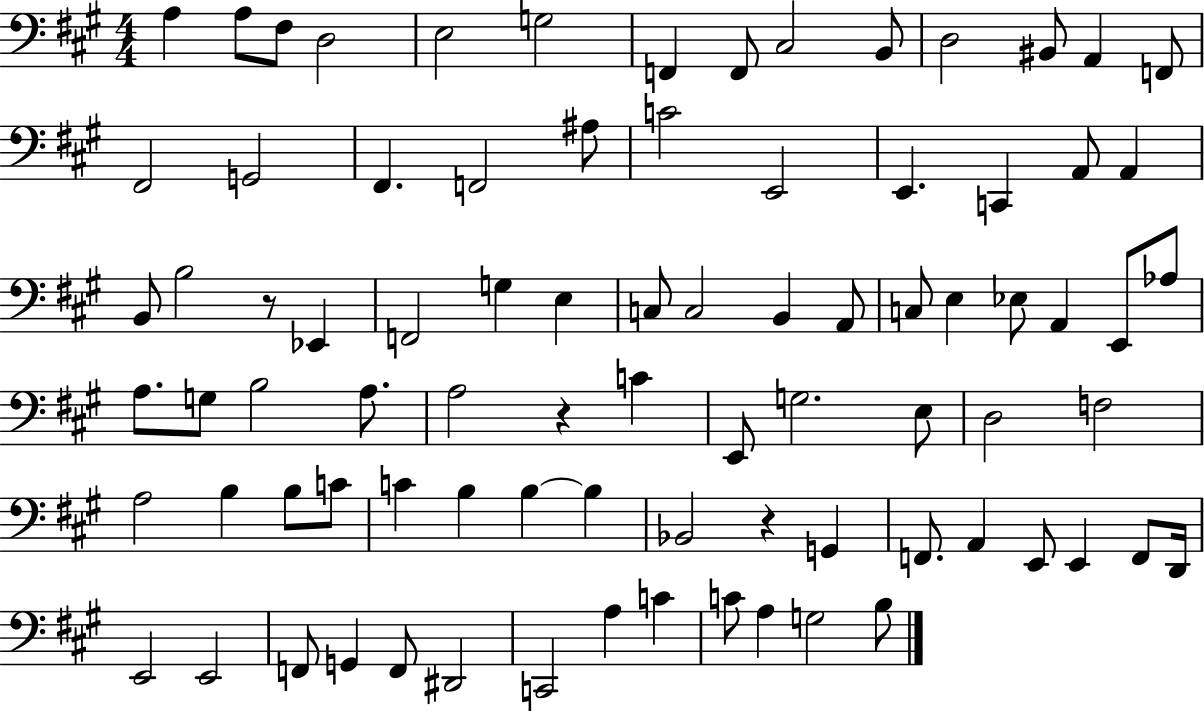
{
  \clef bass
  \numericTimeSignature
  \time 4/4
  \key a \major
  a4 a8 fis8 d2 | e2 g2 | f,4 f,8 cis2 b,8 | d2 bis,8 a,4 f,8 | \break fis,2 g,2 | fis,4. f,2 ais8 | c'2 e,2 | e,4. c,4 a,8 a,4 | \break b,8 b2 r8 ees,4 | f,2 g4 e4 | c8 c2 b,4 a,8 | c8 e4 ees8 a,4 e,8 aes8 | \break a8. g8 b2 a8. | a2 r4 c'4 | e,8 g2. e8 | d2 f2 | \break a2 b4 b8 c'8 | c'4 b4 b4~ b4 | bes,2 r4 g,4 | f,8. a,4 e,8 e,4 f,8 d,16 | \break e,2 e,2 | f,8 g,4 f,8 dis,2 | c,2 a4 c'4 | c'8 a4 g2 b8 | \break \bar "|."
}